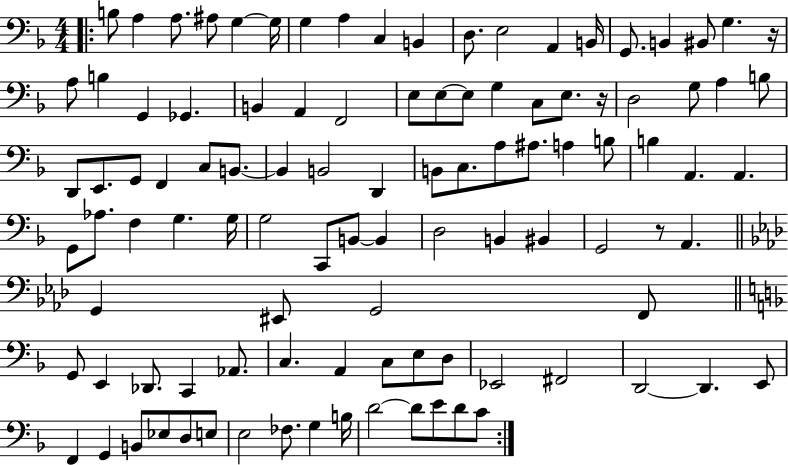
{
  \clef bass
  \numericTimeSignature
  \time 4/4
  \key f \major
  \repeat volta 2 { \bar ".|:" b8 a4 a8. ais8 g4~ g16 | g4 a4 c4 b,4 | d8. e2 a,4 b,16 | g,8. b,4 bis,8 g4. r16 | \break a8 b4 g,4 ges,4. | b,4 a,4 f,2 | e8 e8~ e8 g4 c8 e8. r16 | d2 g8 a4 b8 | \break d,8 e,8. g,8 f,4 c8 b,8.~ | b,4 b,2 d,4 | b,8 c8. a8 ais8. a4 b8 | b4 a,4. a,4. | \break g,8 aes8. f4 g4. g16 | g2 c,8 b,8~ b,4 | d2 b,4 bis,4 | g,2 r8 a,4. | \break \bar "||" \break \key aes \major g,4 eis,8 g,2 f,8 | \bar "||" \break \key f \major g,8 e,4 des,8. c,4 aes,8. | c4. a,4 c8 e8 d8 | ees,2 fis,2 | d,2~ d,4. e,8 | \break f,4 g,4 b,8 ees8 d8 e8 | e2 fes8. g4 b16 | d'2~ d'8 e'8 d'8 c'8 | }
}